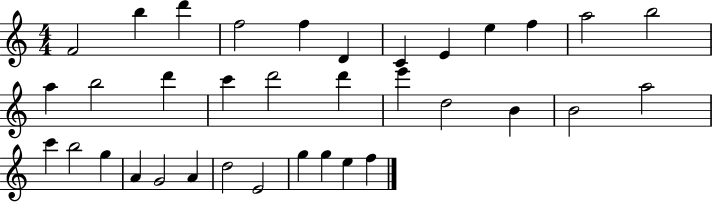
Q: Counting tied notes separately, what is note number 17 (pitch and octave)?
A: D6